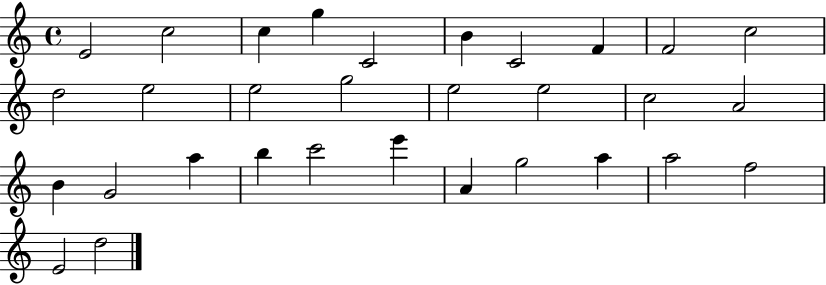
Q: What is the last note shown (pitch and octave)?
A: D5